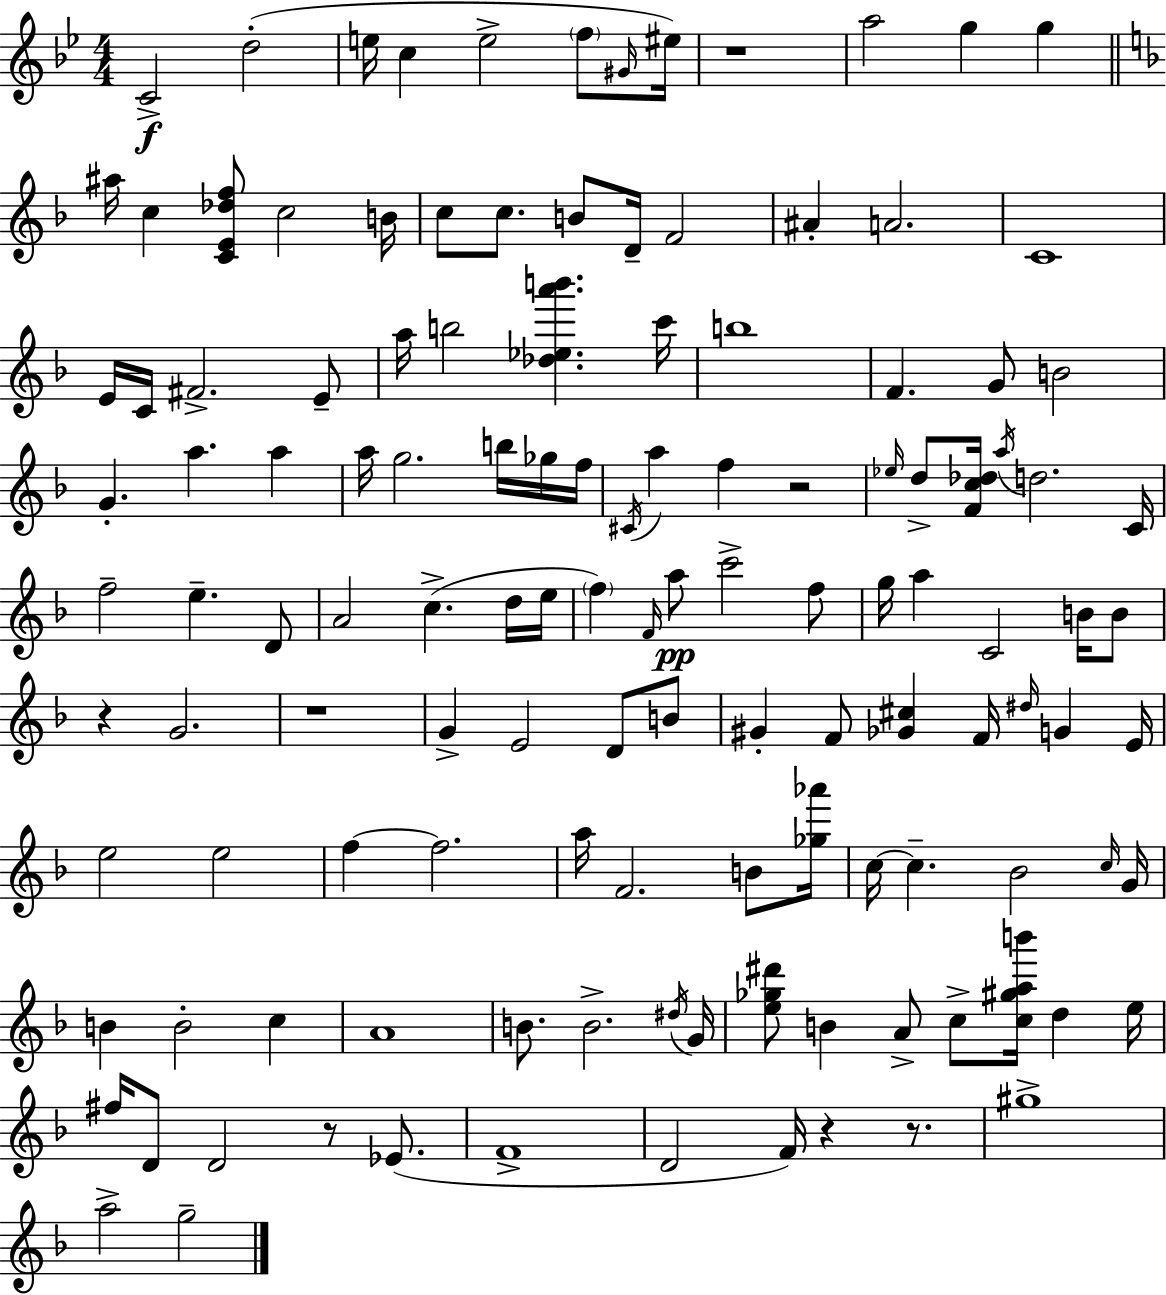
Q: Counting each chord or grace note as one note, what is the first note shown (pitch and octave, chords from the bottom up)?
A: C4